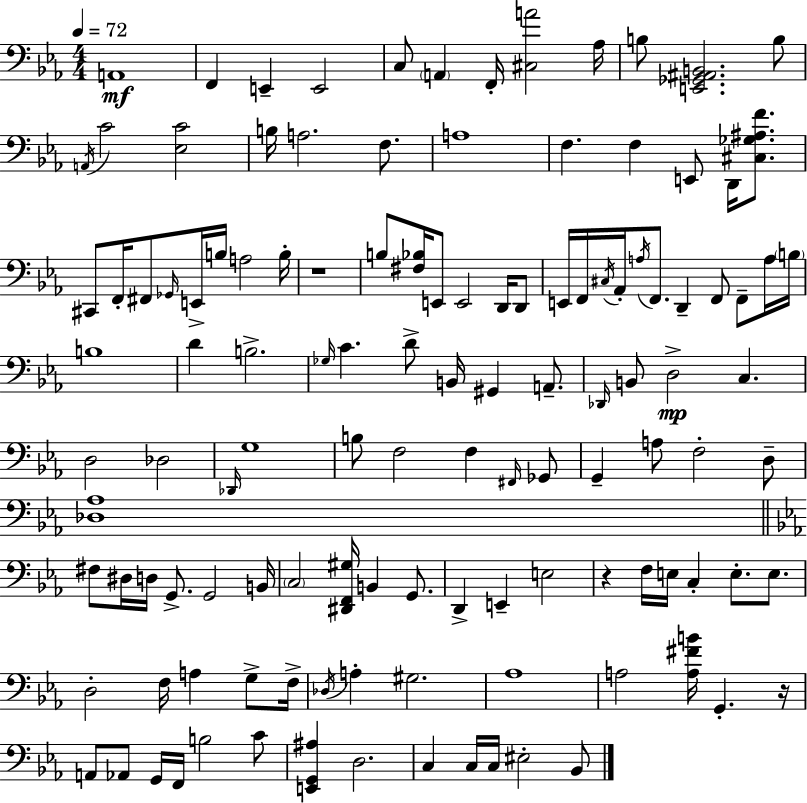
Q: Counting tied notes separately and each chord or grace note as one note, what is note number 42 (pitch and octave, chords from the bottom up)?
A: Ab2